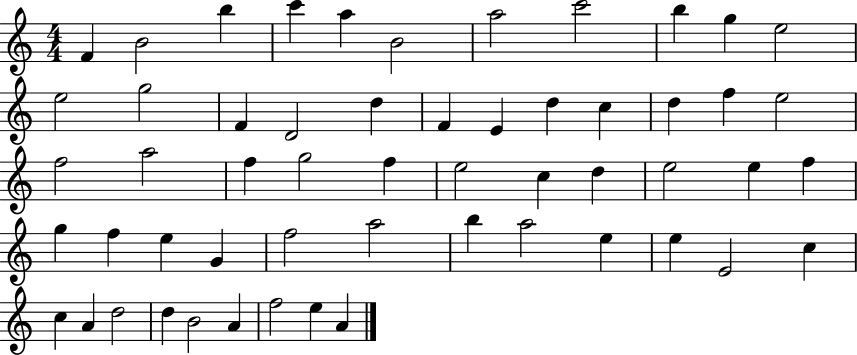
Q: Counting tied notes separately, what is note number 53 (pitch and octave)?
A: F5